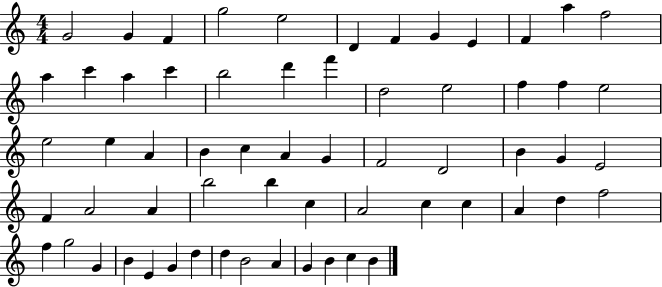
G4/h G4/q F4/q G5/h E5/h D4/q F4/q G4/q E4/q F4/q A5/q F5/h A5/q C6/q A5/q C6/q B5/h D6/q F6/q D5/h E5/h F5/q F5/q E5/h E5/h E5/q A4/q B4/q C5/q A4/q G4/q F4/h D4/h B4/q G4/q E4/h F4/q A4/h A4/q B5/h B5/q C5/q A4/h C5/q C5/q A4/q D5/q F5/h F5/q G5/h G4/q B4/q E4/q G4/q D5/q D5/q B4/h A4/q G4/q B4/q C5/q B4/q